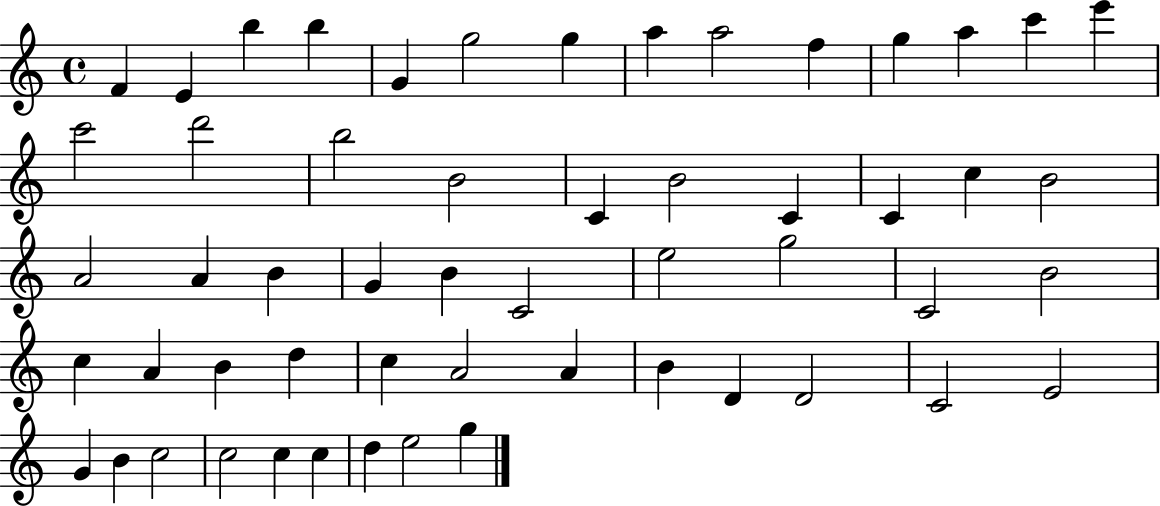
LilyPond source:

{
  \clef treble
  \time 4/4
  \defaultTimeSignature
  \key c \major
  f'4 e'4 b''4 b''4 | g'4 g''2 g''4 | a''4 a''2 f''4 | g''4 a''4 c'''4 e'''4 | \break c'''2 d'''2 | b''2 b'2 | c'4 b'2 c'4 | c'4 c''4 b'2 | \break a'2 a'4 b'4 | g'4 b'4 c'2 | e''2 g''2 | c'2 b'2 | \break c''4 a'4 b'4 d''4 | c''4 a'2 a'4 | b'4 d'4 d'2 | c'2 e'2 | \break g'4 b'4 c''2 | c''2 c''4 c''4 | d''4 e''2 g''4 | \bar "|."
}